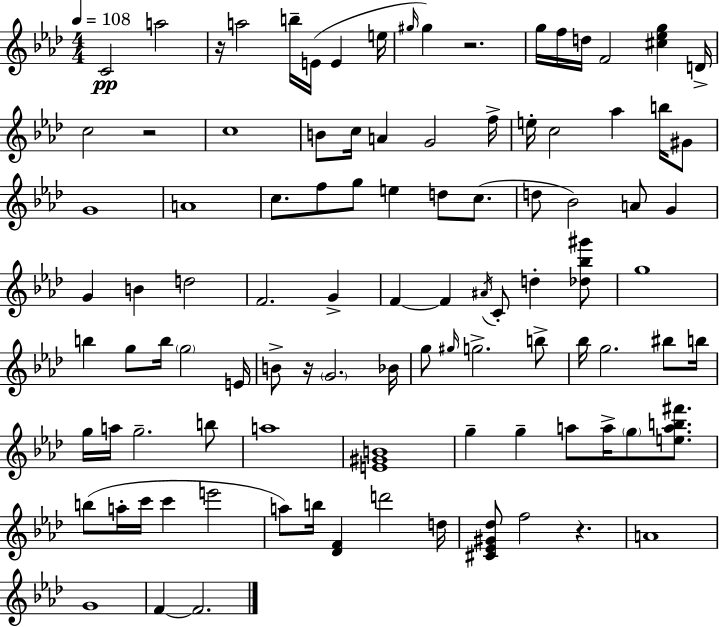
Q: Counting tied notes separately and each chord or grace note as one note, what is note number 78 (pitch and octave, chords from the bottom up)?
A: G5